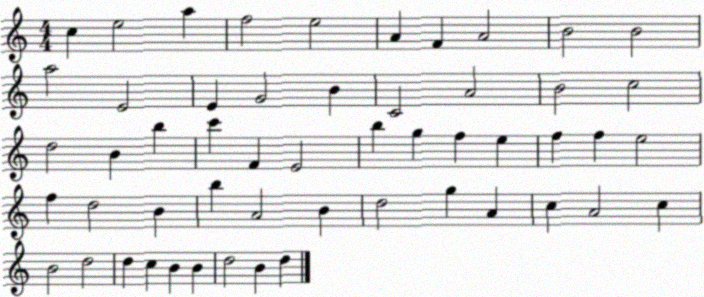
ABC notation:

X:1
T:
M:4/4
L:1/8
K:C
c2 e4 a2 | f4 e4 | A2 F2 A4 | B4 B4 |
a4 E4 | E2 G4 B2 | C4 A4 | B4 c4 |
d4 B2 b2 | c'2 F2 E4 | b2 g2 f2 e2 | f2 f2 e4 |
f2 d4 B2 | b2 A4 B2 | d4 g2 A2 | c2 A4 c2 |
B4 d4 | d2 c2 B2 B2 | d4 B2 d2 |]